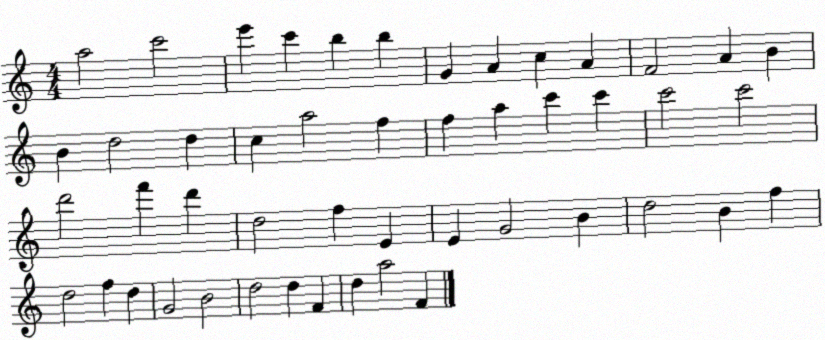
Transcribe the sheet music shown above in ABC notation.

X:1
T:
M:4/4
L:1/8
K:C
a4 c'4 | e'2 c'2 b2 b2 | G2 A2 c2 A2 | F4 A2 B2 |
B2 d4 d2 | c2 a4 f2 | f2 a2 c'2 c'2 | c'4 c'4 |
d'4 f'2 d'2 | d4 f2 E2 | E2 G4 B2 | d4 B2 f2 |
d4 f2 d2 | G4 B4 | d4 d2 F2 | d2 a4 F2 |]